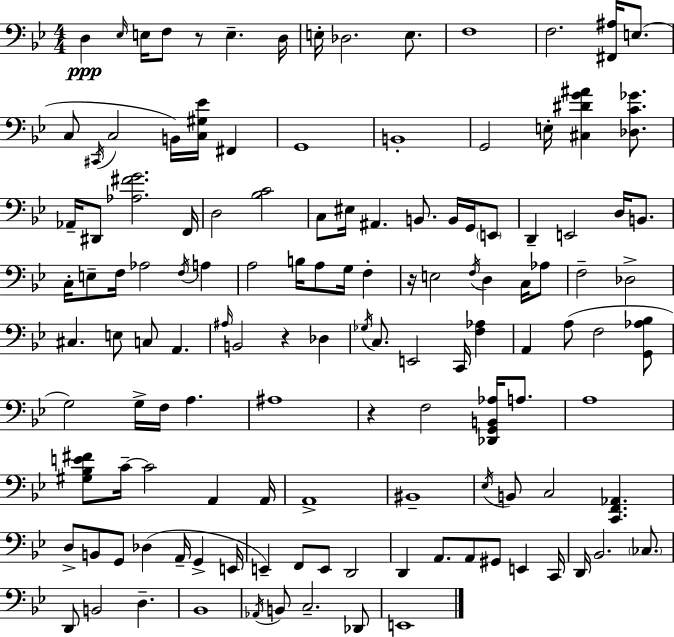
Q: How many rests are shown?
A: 4